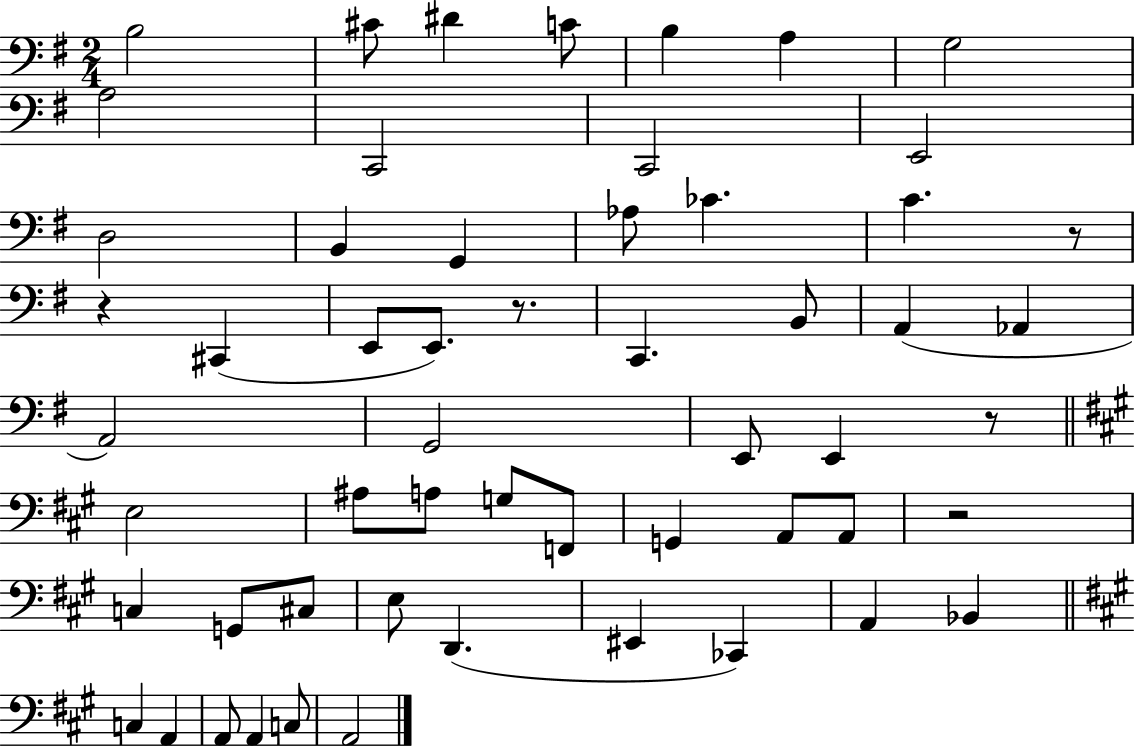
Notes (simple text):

B3/h C#4/e D#4/q C4/e B3/q A3/q G3/h A3/h C2/h C2/h E2/h D3/h B2/q G2/q Ab3/e Cb4/q. C4/q. R/e R/q C#2/q E2/e E2/e. R/e. C2/q. B2/e A2/q Ab2/q A2/h G2/h E2/e E2/q R/e E3/h A#3/e A3/e G3/e F2/e G2/q A2/e A2/e R/h C3/q G2/e C#3/e E3/e D2/q. E#2/q Cb2/q A2/q Bb2/q C3/q A2/q A2/e A2/q C3/e A2/h